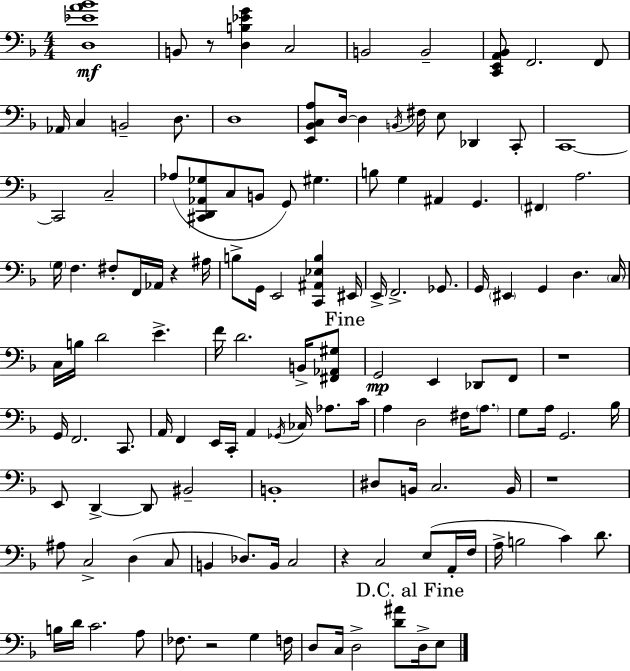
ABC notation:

X:1
T:
M:4/4
L:1/8
K:F clef=bass
!mf![D,_EAB]8 | =B,, z [D,=B,_EG]2 C,4 | =B,,4 !tenuto!=B,,4 | [C,,E,,A,,B,,] F,,6 F,, |
_A,,/2 C,2 !tenuto!=B,,4 D,3/2 | D,8 | [E,,B,,C,A,] D,/2- D,2 {/=B,,/2} ^F,/2 E, _D,,2 .C,, | C,,8- |
C,,4 !tenuto!C,4 | (_A, [^C,,D,,_A,,_G,] =C, =B,, =G,,) ^G,3 | =B, G,2 ^A,,2 G,,3 | ^F,,2 A,6 |
G,/2 F,3 .^F, =F,,/2 _A,,/2 z2 ^A,/2 | !accent!=B, G,,/2 E,,4 [C,,^A,,_E,=B,]2 ^E,,/2 | !accent!E,,/2 !accent!F,,6 _G,,3/2 | G,,/2 ^E,,2 G,,2 D,3 C,/2 |
C,/2 =B,/2 D4 !accent!E3 | F/2 D6 !accent!=B,,/2 [^F,,_A,,^G,] "^Fine"| !mp!G,,4 E,,2 _D,, F,, | z8 |
G,,/2 F,,6 C,,3/2 | A,,/2 F,,2 E,,/2 .C,,/2 A,,2 {/_G,,/2} _C,/2 _A,3/2 =C/2 | A,2 D,4 ^F,/2 A,3/2 | G, A,/2 G,,6 B,/2 |
E,, !accent!D,,2- D,, !tenuto!^B,,4 | .=B,,8 | ^D, =B,,/2 C,6 =B,,/2 | z8 |
^A, !accent!C,4 (D,2 C, | =B,,2 _D,3/2) =B,,/2 C,4 | z2 C,4 (E, .A,,/2 F,/2 | !accent!A,/2 =B,4 C2) D3/2 |
=B,/2 D/2 C6 A, | _F,3/2 z4 G,2 =F,/2 | D, C,/2 !accent!D,4 [D^A] !accent!D,/2 E, "^D.C. al Fine"|]